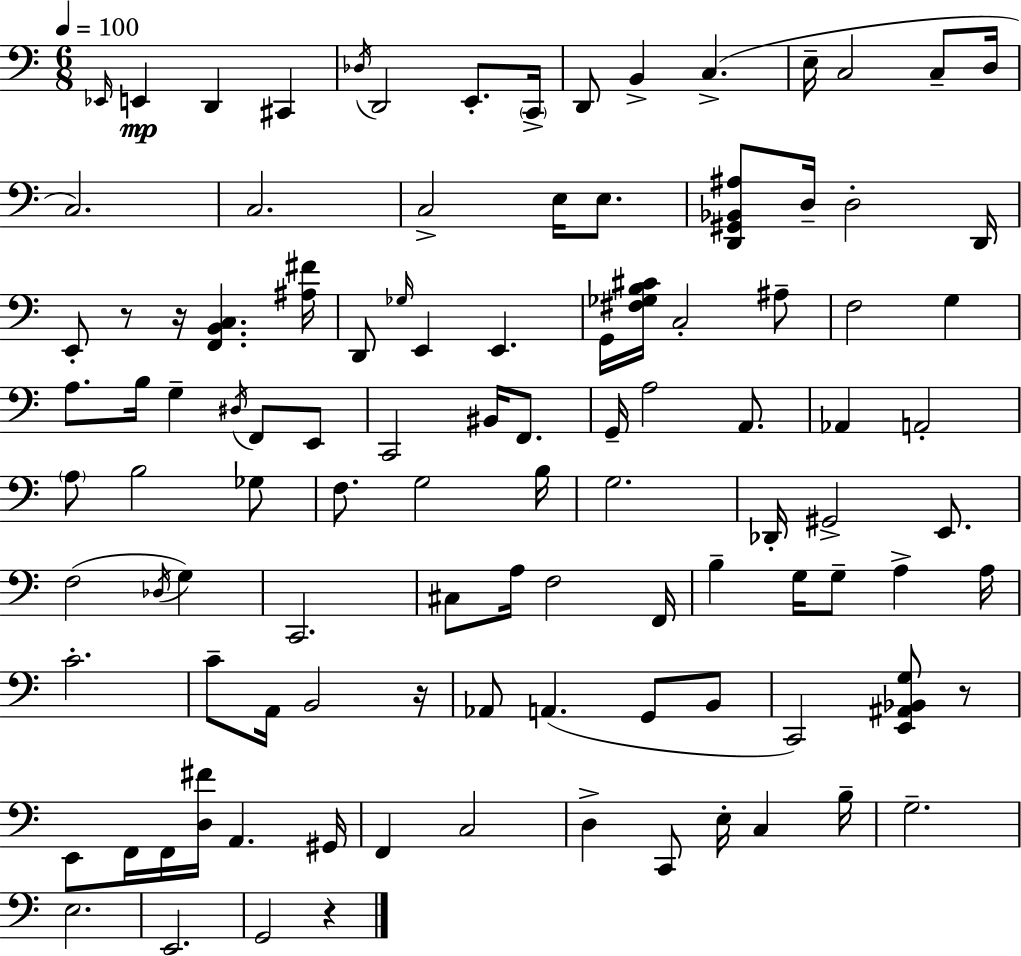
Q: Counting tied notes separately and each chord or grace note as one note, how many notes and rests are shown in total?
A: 106